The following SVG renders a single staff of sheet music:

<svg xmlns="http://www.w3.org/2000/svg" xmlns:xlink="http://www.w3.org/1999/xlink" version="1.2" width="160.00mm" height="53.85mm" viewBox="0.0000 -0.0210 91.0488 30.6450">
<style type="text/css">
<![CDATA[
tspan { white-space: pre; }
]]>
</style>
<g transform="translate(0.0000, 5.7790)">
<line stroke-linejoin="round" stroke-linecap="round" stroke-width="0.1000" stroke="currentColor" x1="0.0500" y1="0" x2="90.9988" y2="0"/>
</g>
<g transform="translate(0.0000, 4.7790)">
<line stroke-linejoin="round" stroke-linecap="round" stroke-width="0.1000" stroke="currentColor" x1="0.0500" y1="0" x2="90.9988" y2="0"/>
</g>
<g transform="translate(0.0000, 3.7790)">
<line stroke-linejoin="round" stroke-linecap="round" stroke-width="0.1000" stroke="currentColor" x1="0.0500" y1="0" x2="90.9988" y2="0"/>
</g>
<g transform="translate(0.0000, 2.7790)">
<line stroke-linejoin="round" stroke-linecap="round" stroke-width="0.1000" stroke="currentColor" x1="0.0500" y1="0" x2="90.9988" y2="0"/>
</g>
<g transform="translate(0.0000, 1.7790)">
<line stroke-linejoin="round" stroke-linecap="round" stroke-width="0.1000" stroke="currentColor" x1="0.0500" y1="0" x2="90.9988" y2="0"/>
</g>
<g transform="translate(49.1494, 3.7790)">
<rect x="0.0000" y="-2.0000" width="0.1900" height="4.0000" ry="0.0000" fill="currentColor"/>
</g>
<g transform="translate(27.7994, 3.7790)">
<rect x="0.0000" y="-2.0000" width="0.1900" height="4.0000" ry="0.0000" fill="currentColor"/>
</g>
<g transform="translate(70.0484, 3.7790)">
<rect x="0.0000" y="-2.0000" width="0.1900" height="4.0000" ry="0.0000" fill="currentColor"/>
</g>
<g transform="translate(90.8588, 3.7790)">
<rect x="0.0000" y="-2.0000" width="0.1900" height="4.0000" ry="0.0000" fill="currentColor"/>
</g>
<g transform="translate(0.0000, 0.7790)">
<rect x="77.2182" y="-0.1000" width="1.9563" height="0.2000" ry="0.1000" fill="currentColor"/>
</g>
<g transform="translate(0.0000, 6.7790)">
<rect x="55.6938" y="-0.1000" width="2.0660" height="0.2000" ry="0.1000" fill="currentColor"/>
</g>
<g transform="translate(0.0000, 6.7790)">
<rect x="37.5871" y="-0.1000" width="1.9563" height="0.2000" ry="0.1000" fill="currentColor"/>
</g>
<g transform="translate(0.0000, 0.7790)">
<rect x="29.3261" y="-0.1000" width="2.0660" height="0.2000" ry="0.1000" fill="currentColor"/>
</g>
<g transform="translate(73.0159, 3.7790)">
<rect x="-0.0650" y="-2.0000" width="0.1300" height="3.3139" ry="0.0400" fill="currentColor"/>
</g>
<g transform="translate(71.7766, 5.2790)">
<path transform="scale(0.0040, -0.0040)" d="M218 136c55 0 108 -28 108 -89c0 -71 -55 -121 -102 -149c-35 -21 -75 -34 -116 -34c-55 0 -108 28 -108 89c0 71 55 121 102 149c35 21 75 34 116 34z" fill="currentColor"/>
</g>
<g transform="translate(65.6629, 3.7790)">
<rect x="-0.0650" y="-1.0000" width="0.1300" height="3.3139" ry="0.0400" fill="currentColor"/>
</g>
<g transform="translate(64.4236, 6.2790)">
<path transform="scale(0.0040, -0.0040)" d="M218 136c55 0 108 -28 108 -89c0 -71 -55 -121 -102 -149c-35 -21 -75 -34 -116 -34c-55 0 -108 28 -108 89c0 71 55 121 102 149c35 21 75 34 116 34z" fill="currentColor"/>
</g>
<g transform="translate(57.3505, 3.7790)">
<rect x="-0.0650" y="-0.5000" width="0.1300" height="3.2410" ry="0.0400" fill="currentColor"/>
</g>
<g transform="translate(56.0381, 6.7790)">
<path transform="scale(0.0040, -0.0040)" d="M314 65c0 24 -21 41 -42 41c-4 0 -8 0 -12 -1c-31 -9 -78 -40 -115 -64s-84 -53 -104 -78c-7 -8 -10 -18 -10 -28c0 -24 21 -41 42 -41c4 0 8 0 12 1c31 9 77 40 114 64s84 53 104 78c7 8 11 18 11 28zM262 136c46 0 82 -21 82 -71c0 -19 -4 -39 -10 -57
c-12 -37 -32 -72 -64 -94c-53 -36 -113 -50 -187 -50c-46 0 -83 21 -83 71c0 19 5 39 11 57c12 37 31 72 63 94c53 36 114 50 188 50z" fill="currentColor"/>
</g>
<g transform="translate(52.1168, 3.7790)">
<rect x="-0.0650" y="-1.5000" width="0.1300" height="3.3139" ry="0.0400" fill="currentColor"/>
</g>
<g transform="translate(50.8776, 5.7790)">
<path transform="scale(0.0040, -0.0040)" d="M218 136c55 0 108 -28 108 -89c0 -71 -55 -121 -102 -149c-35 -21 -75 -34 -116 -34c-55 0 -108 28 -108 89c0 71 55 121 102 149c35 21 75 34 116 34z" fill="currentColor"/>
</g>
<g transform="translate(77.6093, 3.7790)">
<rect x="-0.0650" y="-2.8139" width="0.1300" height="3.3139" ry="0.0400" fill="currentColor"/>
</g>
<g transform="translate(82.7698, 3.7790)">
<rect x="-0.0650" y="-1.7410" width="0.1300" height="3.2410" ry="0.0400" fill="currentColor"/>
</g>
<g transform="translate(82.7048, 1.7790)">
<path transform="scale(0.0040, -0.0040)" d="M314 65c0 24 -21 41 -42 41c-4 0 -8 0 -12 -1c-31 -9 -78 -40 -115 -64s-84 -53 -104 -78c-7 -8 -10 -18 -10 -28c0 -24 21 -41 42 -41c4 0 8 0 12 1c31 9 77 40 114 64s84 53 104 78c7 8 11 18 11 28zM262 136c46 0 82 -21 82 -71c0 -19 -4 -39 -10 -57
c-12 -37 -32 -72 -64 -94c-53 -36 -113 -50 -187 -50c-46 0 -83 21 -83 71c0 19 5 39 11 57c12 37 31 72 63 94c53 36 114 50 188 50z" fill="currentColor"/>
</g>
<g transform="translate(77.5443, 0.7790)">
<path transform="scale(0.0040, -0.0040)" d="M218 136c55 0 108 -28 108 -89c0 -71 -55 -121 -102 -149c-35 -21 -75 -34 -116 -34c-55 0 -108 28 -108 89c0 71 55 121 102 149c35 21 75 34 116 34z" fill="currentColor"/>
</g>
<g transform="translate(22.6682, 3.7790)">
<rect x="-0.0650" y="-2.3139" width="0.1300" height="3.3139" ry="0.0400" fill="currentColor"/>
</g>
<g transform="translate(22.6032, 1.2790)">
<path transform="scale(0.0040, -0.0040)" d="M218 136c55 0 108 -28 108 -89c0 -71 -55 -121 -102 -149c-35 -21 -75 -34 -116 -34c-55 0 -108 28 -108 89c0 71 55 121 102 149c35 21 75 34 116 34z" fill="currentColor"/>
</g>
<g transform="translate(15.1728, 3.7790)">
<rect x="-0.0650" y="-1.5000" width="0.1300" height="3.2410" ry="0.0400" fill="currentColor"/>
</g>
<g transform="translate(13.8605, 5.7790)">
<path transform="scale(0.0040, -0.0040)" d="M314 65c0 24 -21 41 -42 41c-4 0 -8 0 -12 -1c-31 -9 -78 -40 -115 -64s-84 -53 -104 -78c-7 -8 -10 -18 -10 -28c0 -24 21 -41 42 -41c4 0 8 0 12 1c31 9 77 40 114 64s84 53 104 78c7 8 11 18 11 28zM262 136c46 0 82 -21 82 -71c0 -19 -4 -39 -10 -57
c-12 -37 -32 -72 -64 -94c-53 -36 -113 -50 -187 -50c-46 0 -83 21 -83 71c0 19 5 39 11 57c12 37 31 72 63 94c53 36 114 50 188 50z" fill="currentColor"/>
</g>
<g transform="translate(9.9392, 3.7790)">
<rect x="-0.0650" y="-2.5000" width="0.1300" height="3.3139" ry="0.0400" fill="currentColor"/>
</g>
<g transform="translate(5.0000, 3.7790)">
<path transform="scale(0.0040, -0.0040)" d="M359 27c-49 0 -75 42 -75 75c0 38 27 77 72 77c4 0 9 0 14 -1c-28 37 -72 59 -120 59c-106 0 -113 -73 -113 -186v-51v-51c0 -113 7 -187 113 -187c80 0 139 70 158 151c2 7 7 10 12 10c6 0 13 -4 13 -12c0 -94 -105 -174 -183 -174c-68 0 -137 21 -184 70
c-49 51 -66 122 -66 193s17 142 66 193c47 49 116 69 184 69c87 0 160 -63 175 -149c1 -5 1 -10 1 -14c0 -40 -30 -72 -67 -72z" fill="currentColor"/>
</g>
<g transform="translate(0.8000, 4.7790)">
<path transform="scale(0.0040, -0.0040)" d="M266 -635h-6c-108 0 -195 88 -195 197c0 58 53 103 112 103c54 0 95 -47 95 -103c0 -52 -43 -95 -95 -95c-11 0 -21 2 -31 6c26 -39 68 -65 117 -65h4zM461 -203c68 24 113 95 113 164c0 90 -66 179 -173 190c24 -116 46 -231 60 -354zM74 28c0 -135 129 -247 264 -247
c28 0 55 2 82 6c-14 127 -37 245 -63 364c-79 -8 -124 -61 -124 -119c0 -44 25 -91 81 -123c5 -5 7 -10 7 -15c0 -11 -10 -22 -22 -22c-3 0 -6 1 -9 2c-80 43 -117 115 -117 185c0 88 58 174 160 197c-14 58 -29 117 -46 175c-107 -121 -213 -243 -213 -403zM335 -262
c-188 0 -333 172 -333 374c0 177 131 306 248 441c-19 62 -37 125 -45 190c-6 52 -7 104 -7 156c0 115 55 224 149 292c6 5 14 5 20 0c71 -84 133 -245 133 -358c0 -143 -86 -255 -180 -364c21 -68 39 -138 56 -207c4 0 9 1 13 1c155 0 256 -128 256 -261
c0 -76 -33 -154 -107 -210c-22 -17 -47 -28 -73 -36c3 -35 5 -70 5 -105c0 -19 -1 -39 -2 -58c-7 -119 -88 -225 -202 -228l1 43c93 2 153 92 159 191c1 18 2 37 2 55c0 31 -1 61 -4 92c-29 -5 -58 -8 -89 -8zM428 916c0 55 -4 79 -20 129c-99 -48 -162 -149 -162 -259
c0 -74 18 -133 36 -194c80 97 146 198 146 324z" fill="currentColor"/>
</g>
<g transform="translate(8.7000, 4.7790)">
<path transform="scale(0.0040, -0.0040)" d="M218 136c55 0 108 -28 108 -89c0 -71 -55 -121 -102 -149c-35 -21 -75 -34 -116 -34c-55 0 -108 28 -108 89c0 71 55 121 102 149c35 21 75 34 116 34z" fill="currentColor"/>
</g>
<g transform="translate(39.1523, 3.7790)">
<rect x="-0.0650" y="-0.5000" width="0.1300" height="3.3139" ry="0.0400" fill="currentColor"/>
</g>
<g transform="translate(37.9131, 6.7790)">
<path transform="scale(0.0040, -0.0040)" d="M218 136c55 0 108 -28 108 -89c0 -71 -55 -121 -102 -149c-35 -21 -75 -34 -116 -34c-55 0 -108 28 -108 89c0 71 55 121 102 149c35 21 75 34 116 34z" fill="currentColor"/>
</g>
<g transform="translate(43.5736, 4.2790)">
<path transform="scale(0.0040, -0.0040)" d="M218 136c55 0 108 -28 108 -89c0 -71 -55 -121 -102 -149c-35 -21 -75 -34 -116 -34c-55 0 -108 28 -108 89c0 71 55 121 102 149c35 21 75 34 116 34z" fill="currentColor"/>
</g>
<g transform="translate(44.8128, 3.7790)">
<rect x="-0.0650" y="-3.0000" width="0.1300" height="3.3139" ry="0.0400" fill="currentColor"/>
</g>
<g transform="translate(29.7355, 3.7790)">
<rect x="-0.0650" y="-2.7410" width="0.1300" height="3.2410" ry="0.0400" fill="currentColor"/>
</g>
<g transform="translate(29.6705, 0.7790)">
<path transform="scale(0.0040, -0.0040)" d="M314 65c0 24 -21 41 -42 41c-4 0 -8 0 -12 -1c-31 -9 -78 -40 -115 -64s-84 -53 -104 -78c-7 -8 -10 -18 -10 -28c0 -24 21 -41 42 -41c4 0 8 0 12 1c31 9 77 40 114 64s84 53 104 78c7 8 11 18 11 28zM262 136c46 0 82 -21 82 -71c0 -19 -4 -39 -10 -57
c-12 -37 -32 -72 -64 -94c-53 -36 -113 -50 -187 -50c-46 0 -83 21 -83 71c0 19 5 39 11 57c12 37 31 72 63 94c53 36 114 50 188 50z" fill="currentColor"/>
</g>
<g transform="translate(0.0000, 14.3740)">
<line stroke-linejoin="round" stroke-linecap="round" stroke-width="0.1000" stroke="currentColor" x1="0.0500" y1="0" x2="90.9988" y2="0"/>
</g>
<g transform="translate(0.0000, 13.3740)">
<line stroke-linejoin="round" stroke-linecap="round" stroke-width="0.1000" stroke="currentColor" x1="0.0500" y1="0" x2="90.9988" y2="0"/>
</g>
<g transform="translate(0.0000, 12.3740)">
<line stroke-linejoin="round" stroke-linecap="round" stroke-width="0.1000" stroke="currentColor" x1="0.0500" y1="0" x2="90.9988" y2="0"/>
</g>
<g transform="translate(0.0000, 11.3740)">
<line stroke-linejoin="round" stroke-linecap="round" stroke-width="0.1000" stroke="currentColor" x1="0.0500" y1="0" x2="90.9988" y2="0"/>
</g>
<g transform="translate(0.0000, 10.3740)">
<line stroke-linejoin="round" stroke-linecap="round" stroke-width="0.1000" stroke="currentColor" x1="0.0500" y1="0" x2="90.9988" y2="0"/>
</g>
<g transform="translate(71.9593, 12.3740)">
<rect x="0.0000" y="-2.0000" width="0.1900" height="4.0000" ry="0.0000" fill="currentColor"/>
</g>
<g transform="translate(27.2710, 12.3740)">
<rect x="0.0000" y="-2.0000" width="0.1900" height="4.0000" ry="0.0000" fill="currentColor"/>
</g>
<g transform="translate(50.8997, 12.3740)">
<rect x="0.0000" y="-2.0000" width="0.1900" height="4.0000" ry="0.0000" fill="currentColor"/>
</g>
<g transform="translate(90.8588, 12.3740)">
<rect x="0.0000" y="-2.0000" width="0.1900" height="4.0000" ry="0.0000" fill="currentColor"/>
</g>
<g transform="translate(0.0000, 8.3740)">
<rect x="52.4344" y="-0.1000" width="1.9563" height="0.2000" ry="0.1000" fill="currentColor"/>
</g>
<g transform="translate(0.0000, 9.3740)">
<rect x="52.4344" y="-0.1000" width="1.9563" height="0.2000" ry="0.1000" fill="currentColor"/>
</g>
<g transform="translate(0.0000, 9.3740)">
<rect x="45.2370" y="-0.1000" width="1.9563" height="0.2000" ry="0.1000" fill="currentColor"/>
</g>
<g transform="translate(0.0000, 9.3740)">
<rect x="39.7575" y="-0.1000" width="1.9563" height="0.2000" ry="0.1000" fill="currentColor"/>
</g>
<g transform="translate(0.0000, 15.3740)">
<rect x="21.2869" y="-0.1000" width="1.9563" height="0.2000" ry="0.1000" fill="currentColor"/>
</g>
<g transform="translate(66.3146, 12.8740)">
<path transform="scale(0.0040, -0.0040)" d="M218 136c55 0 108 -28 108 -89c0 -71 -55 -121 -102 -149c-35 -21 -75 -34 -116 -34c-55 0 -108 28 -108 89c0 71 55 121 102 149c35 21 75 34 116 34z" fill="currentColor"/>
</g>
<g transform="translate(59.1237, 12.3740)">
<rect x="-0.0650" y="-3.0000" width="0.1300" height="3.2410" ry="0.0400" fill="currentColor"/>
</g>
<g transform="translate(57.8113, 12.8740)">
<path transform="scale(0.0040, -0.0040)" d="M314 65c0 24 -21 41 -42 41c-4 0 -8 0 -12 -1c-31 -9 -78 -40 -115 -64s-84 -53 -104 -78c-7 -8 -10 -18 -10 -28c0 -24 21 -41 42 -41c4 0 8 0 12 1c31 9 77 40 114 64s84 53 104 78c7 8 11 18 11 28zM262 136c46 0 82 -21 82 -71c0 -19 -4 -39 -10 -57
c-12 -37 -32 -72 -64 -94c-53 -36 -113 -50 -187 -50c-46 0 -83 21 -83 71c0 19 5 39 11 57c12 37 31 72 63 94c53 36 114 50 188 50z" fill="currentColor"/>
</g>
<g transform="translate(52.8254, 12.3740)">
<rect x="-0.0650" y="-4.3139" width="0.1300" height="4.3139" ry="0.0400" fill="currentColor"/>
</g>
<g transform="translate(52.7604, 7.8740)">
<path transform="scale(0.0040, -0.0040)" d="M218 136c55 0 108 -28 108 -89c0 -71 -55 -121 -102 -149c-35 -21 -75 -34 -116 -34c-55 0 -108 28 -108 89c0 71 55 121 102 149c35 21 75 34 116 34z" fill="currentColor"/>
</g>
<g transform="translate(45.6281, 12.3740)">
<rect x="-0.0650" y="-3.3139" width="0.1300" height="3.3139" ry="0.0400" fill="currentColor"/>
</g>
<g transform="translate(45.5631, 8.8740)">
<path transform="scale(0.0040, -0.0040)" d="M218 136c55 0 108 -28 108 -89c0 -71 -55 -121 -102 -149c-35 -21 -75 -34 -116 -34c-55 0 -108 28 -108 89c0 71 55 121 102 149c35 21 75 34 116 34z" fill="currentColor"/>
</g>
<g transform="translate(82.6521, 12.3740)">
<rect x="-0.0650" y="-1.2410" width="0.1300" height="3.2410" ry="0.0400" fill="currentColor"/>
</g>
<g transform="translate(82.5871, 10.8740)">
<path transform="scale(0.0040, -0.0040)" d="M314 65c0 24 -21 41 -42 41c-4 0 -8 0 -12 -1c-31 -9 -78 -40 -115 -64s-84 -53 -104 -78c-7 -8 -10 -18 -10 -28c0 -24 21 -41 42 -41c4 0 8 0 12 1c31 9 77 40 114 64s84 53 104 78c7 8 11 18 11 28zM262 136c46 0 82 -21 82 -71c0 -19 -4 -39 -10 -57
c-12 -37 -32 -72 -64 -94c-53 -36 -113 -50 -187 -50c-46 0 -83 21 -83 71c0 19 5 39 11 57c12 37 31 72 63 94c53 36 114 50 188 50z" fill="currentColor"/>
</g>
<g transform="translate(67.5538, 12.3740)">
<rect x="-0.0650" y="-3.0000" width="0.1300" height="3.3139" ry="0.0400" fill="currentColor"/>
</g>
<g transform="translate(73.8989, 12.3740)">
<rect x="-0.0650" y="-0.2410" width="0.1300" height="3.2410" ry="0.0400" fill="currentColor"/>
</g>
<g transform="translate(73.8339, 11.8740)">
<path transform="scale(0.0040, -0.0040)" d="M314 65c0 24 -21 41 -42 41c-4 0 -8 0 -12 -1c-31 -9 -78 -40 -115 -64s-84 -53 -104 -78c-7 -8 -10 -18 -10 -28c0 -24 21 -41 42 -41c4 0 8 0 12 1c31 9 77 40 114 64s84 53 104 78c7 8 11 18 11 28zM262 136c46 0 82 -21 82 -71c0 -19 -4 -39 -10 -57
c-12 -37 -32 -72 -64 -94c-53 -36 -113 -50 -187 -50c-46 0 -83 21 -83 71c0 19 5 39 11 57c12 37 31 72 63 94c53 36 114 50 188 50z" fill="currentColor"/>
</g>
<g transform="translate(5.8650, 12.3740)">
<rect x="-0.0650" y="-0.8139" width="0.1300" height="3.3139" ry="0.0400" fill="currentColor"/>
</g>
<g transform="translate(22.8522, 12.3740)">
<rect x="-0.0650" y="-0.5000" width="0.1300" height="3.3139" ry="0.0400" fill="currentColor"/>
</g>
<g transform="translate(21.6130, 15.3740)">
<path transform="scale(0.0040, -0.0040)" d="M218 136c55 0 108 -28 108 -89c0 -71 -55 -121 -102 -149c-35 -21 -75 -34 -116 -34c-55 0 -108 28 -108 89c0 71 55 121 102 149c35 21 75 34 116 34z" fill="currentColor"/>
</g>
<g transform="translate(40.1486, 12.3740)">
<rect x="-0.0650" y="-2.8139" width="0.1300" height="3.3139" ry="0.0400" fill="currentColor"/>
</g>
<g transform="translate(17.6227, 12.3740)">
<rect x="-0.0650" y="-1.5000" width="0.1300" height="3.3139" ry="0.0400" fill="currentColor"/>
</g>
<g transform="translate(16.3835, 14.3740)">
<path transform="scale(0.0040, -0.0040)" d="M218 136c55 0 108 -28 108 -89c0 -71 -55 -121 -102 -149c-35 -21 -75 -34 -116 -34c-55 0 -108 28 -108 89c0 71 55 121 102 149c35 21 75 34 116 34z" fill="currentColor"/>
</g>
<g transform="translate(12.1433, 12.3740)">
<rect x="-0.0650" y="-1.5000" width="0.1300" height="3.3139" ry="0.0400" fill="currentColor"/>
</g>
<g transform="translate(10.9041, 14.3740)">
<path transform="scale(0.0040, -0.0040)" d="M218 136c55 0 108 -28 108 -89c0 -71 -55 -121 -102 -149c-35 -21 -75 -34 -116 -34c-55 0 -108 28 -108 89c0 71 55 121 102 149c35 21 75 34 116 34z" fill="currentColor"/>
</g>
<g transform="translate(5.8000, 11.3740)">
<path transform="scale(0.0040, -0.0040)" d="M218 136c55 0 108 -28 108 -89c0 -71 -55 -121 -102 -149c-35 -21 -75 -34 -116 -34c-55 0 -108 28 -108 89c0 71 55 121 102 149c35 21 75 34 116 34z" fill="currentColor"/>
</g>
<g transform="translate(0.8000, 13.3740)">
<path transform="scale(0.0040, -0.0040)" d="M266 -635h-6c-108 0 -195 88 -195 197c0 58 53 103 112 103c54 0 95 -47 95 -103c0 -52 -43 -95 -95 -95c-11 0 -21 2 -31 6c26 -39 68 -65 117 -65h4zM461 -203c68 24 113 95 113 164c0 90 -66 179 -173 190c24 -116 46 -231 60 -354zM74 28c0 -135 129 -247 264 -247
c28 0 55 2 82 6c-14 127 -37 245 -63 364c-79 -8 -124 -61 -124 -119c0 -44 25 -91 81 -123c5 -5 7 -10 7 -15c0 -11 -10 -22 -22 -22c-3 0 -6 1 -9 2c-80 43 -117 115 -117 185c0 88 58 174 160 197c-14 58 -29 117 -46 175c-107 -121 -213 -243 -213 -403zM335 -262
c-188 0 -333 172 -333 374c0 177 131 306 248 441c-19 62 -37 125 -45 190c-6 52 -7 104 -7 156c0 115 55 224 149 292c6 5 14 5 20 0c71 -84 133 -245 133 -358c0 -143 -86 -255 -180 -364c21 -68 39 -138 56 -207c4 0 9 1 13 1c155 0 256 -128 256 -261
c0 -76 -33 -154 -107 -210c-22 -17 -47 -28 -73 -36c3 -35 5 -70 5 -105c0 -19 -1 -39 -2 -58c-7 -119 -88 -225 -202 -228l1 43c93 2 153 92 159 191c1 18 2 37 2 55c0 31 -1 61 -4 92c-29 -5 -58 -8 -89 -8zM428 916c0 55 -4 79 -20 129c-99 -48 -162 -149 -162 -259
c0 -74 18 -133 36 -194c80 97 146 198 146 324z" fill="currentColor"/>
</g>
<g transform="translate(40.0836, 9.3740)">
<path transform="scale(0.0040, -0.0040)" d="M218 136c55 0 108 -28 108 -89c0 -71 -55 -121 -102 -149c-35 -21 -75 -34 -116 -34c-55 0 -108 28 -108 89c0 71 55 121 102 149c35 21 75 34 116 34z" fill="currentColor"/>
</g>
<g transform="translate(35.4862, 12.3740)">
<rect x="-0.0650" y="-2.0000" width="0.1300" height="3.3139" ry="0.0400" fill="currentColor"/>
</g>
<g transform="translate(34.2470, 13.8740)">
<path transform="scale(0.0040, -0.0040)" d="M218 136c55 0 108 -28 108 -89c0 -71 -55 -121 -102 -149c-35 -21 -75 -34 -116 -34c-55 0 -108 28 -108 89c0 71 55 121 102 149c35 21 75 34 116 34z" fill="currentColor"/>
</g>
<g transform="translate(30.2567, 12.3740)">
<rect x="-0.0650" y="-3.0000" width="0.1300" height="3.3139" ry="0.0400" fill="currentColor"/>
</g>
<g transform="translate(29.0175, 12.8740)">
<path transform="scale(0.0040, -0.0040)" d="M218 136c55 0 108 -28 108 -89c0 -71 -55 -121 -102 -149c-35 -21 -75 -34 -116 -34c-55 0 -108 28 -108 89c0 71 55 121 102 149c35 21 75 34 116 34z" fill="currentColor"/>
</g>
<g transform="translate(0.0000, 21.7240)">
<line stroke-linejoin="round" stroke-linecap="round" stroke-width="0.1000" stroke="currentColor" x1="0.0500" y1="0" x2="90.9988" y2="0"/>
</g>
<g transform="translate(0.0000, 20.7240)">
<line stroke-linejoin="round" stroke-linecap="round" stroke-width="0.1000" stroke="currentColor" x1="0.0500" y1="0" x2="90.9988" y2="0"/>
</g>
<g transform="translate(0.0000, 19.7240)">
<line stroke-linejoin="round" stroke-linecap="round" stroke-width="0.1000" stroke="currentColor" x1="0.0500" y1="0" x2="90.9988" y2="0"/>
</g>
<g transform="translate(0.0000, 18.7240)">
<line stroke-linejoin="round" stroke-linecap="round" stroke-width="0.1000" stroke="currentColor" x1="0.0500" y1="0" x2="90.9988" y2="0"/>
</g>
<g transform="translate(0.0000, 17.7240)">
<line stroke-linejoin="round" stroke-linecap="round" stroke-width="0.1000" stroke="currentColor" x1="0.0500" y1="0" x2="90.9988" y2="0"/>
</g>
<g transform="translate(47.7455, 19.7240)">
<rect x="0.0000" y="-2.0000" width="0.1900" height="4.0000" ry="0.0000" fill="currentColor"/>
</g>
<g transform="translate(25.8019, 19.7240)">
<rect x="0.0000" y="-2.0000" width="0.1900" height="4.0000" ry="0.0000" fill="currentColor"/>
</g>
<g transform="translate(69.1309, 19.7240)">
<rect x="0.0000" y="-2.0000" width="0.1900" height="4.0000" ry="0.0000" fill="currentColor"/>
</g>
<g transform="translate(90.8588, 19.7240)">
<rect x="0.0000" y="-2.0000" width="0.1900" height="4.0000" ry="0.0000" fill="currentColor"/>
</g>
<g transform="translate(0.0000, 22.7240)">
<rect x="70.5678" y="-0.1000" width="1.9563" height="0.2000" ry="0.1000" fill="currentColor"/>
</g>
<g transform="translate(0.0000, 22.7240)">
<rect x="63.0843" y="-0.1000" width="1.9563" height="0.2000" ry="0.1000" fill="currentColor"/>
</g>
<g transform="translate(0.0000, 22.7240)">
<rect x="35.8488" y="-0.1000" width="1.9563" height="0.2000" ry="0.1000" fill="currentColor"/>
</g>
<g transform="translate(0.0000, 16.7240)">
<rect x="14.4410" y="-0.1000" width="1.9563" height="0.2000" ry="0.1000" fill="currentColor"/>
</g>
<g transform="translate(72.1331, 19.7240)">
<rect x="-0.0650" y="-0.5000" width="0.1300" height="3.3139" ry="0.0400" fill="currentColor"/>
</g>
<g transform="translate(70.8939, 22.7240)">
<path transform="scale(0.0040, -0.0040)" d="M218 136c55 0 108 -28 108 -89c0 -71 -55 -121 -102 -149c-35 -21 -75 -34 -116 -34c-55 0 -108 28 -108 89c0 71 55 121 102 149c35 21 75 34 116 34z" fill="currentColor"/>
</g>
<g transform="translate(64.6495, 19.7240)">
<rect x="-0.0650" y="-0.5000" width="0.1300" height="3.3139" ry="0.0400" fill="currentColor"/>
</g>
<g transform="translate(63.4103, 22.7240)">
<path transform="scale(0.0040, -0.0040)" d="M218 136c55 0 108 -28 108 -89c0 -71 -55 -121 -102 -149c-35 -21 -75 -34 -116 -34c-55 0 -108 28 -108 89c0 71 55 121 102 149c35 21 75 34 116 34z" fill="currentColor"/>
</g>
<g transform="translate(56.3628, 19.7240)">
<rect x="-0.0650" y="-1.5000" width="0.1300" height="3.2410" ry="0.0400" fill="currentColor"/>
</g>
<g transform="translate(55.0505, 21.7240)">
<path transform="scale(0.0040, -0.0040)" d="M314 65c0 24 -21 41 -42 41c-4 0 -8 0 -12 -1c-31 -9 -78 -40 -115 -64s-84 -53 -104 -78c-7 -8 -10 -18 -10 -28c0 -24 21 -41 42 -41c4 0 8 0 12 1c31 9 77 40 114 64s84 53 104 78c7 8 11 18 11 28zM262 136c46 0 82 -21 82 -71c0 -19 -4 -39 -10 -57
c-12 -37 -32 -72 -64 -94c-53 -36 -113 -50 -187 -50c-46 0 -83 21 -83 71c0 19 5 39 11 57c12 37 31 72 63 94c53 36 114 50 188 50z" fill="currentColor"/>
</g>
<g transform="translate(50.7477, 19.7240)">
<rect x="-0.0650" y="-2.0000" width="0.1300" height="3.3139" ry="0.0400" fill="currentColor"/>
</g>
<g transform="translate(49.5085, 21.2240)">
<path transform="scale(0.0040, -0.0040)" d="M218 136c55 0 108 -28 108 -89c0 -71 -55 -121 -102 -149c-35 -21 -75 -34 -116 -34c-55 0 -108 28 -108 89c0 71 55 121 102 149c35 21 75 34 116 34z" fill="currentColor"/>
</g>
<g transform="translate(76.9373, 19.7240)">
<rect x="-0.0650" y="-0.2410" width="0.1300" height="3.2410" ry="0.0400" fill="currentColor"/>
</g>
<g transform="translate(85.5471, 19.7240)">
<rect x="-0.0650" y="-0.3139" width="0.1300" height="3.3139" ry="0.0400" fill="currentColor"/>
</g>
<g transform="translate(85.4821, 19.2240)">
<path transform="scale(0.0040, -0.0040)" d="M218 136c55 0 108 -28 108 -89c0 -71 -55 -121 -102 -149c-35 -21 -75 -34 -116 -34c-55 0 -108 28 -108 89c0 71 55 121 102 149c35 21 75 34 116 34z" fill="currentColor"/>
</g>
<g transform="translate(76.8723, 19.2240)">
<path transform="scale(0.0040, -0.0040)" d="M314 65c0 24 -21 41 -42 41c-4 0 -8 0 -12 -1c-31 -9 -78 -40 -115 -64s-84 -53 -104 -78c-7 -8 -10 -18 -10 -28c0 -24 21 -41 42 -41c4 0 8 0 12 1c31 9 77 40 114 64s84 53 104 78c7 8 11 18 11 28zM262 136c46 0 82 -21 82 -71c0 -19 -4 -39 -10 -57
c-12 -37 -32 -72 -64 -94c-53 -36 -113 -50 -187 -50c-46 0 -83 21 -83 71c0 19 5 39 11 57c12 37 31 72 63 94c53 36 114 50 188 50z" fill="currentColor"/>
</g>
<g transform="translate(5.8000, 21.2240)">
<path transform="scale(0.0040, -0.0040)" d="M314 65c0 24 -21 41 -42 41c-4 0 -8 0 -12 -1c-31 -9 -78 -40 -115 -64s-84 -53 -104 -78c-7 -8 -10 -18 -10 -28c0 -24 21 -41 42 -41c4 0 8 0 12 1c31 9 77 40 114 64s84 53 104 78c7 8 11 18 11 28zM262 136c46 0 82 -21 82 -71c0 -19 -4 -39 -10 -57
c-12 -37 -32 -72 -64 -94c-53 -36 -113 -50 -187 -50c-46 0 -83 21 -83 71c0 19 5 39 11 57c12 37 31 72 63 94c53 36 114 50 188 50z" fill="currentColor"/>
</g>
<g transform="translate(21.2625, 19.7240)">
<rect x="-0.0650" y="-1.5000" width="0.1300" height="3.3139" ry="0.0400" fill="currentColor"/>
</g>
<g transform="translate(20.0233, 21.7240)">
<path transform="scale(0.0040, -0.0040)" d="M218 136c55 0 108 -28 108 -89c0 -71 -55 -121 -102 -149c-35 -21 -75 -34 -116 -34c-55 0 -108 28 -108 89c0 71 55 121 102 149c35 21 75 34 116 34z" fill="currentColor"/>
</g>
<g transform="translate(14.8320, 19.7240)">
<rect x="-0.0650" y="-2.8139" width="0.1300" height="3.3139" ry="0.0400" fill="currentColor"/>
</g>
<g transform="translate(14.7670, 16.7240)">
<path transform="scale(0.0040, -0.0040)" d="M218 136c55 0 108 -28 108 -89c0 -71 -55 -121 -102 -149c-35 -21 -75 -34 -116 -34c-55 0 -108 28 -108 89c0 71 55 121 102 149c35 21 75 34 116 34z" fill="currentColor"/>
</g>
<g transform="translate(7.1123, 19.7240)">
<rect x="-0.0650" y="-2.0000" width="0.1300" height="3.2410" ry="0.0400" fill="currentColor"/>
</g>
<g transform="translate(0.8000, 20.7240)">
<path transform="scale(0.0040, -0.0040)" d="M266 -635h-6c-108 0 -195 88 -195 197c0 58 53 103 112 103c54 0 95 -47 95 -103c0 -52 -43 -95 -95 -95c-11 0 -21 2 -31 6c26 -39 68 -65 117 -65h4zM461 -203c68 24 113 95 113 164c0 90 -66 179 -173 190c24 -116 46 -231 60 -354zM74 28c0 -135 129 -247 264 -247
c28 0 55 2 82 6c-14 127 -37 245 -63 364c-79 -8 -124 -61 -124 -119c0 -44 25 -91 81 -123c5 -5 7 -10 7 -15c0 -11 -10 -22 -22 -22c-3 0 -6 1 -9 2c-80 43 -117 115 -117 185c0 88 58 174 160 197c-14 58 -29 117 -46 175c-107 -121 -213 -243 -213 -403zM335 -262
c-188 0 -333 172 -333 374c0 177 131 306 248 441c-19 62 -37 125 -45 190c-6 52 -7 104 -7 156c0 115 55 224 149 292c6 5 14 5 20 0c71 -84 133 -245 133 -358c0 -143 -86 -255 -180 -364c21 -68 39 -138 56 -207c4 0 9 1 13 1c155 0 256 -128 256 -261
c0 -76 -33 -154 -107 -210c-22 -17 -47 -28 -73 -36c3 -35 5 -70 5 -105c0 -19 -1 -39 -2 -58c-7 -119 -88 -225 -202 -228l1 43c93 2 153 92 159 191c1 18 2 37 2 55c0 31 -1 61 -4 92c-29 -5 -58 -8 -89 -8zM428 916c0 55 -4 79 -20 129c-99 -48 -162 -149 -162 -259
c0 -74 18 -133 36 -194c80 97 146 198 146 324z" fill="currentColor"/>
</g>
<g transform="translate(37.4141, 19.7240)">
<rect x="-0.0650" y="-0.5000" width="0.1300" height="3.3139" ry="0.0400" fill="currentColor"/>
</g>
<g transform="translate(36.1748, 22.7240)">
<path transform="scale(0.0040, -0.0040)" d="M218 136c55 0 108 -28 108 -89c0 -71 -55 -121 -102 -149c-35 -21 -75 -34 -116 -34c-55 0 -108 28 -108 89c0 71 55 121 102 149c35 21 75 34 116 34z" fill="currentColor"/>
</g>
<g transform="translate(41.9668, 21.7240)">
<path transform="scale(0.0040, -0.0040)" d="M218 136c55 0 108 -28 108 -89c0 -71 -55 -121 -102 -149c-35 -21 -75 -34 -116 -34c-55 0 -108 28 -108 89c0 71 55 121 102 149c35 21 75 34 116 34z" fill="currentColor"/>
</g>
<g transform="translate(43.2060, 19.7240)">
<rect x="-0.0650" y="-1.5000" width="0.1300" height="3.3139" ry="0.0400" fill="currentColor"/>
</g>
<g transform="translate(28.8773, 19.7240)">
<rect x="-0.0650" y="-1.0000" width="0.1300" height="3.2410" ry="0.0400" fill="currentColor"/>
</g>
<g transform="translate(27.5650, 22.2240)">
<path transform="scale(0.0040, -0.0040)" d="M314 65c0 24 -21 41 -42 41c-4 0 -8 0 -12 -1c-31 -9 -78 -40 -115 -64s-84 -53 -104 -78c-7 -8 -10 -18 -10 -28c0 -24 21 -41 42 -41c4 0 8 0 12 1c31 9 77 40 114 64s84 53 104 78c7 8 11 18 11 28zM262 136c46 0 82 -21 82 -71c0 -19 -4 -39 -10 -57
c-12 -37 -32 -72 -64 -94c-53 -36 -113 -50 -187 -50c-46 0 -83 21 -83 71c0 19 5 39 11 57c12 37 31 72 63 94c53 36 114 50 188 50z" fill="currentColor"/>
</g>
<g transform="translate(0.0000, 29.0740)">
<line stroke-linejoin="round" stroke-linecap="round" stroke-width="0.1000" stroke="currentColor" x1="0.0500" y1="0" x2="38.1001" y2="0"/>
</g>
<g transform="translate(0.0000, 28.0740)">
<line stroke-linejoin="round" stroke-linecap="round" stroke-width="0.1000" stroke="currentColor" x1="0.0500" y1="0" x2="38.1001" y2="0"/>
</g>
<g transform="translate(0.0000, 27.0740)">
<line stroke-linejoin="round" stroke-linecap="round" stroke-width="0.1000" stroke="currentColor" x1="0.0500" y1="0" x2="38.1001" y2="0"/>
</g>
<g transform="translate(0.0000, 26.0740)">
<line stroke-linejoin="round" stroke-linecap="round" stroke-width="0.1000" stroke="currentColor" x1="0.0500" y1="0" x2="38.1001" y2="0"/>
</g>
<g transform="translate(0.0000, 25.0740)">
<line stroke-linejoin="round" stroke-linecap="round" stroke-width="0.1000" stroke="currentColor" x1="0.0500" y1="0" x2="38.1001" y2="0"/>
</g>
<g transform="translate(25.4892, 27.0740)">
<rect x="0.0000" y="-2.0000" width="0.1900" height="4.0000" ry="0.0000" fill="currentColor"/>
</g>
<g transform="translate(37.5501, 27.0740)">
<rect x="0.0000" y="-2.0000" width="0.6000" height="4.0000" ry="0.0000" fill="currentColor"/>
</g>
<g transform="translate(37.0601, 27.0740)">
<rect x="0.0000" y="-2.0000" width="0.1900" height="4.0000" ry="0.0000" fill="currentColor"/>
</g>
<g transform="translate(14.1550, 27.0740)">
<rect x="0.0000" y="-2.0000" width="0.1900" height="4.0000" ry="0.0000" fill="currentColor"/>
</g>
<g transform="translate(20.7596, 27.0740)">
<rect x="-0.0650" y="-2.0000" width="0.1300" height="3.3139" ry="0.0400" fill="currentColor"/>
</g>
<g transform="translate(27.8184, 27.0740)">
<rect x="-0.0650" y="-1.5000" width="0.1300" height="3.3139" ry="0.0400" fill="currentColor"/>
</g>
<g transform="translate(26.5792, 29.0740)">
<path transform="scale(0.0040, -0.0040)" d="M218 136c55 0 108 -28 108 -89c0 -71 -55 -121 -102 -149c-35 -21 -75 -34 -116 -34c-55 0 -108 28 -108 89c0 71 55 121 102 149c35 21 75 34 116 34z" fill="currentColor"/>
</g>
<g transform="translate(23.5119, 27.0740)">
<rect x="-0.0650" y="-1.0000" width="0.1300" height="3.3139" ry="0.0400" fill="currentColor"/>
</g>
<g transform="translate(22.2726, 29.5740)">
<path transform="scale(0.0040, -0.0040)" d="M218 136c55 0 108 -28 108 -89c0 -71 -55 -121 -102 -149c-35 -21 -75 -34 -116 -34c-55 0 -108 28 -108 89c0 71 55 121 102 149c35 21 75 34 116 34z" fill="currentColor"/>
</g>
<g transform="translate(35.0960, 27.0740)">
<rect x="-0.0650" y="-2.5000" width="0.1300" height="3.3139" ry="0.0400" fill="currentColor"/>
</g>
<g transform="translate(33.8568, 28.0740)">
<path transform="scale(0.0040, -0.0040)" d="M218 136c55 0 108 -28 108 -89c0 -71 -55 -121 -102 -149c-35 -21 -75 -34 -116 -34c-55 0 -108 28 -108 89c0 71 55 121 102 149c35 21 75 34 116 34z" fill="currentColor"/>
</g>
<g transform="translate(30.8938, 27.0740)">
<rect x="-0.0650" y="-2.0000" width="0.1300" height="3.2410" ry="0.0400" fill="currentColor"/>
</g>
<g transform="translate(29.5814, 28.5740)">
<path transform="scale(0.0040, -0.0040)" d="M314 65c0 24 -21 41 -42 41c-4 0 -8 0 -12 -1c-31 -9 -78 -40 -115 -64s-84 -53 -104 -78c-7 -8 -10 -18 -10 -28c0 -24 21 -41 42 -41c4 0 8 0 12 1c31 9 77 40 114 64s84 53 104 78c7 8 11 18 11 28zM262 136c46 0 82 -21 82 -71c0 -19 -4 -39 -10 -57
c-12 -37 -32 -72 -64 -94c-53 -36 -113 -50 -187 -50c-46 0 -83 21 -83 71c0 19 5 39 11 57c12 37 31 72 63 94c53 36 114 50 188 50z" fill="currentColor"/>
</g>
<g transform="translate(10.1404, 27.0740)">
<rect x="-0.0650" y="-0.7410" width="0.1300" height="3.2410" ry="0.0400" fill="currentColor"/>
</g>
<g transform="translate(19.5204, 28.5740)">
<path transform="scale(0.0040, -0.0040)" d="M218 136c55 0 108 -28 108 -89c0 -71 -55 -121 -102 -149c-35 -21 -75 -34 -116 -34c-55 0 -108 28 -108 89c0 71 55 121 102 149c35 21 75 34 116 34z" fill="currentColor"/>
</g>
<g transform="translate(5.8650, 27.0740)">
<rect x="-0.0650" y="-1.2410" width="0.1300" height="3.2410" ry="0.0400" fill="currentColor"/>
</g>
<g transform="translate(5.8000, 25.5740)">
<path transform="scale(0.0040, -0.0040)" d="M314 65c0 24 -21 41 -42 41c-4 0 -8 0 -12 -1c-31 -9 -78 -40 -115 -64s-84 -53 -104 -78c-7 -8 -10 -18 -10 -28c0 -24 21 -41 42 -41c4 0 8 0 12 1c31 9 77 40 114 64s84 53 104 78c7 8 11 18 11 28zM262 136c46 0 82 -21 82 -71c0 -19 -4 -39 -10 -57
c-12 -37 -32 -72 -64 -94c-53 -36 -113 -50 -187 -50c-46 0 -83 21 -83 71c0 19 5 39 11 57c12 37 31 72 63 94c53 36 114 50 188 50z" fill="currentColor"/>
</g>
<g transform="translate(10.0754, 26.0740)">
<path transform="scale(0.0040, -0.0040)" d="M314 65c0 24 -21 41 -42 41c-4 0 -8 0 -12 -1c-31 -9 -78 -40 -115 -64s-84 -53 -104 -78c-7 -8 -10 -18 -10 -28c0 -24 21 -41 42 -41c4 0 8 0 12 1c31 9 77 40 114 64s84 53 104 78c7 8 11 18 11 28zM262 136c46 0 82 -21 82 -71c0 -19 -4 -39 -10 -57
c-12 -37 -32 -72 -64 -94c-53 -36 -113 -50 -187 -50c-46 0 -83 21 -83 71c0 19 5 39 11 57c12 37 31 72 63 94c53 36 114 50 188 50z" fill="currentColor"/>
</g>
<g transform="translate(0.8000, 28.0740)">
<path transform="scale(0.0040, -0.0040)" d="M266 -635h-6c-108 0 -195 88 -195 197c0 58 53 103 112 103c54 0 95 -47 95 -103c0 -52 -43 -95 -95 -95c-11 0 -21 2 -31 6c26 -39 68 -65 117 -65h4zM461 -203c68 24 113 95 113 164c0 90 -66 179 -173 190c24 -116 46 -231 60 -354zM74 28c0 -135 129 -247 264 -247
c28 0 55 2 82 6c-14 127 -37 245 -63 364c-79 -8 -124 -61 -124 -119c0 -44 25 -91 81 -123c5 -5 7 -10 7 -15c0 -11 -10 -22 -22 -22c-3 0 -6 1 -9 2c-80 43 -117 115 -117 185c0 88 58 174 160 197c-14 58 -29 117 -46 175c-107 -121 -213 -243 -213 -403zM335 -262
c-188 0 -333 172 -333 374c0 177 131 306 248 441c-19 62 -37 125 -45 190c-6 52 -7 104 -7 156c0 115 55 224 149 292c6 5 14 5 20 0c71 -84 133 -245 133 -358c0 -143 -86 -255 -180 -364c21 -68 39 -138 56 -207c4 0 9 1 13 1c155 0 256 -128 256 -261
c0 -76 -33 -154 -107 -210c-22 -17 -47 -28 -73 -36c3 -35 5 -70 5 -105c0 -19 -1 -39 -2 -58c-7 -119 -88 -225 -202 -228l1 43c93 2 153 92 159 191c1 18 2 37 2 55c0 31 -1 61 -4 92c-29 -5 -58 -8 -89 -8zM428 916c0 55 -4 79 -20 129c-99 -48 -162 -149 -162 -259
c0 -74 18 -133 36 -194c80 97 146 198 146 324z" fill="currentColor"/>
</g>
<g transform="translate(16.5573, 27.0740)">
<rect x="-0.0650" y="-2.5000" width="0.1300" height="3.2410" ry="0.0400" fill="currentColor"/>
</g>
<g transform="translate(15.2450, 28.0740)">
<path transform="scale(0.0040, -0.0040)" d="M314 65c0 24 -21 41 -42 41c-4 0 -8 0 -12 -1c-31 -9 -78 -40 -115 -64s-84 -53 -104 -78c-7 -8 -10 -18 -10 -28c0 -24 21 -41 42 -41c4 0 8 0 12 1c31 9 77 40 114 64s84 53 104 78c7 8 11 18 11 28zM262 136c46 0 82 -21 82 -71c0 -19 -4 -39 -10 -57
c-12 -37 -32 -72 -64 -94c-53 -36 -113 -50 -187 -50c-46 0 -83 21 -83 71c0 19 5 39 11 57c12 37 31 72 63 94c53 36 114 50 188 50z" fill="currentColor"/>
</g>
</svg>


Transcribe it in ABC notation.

X:1
T:
M:C
L:1/8
K:C
G2 E4 g2 | a4 C2 A2 | E2 C4 D2 | F2 a2 f4 |
d2 E2 E2 C2 | A2 F2 a2 b2 | d'2 A4 A2 | c4 e4 |
F4 a2 E2 | D4 C2 E2 | F2 E4 C2 | C2 c4 c2 |
e4 d4 | G4 F2 D2 | E2 F4 G2 |]